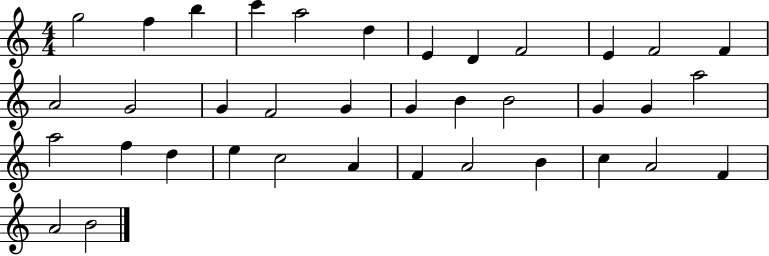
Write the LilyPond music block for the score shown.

{
  \clef treble
  \numericTimeSignature
  \time 4/4
  \key c \major
  g''2 f''4 b''4 | c'''4 a''2 d''4 | e'4 d'4 f'2 | e'4 f'2 f'4 | \break a'2 g'2 | g'4 f'2 g'4 | g'4 b'4 b'2 | g'4 g'4 a''2 | \break a''2 f''4 d''4 | e''4 c''2 a'4 | f'4 a'2 b'4 | c''4 a'2 f'4 | \break a'2 b'2 | \bar "|."
}